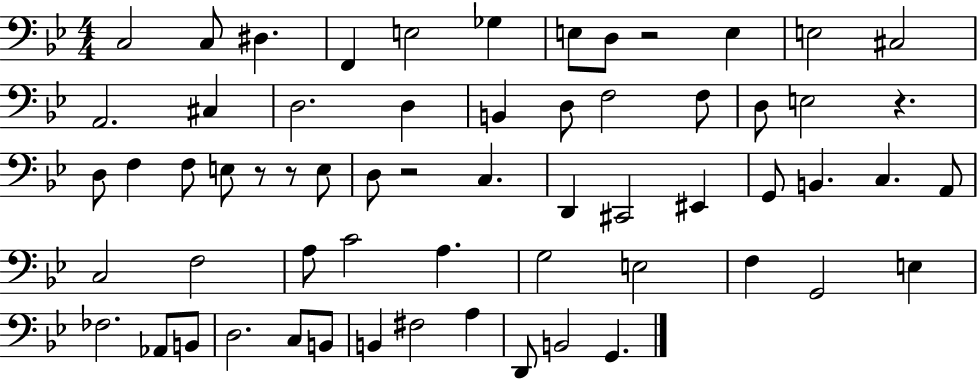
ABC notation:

X:1
T:
M:4/4
L:1/8
K:Bb clef=bass
C,4 C, ^D,3 | F,,2 =E,4 _G,2 | =E, D, z4 =E,2 | =E,4 ^C,4 |
A,,6 ^C,2 | D,6 D,2 | =B,,2 D, F,4 F, | D, =E,4 z3 |
D, F,2 F, =E, z z =E, | D, z4 C,3 | D,,2 ^C,,4 ^E,,2 | G,, =B,,3 C,3 A,, |
C,4 F,4 | A, C4 A,3 | G,4 =E,4 | F,2 G,,4 =E,2 |
_F,6 _A,, =B,, | D,6 C, =B,, | =B,,2 ^F,4 A,2 | D,, =B,,4 G,,3 |]